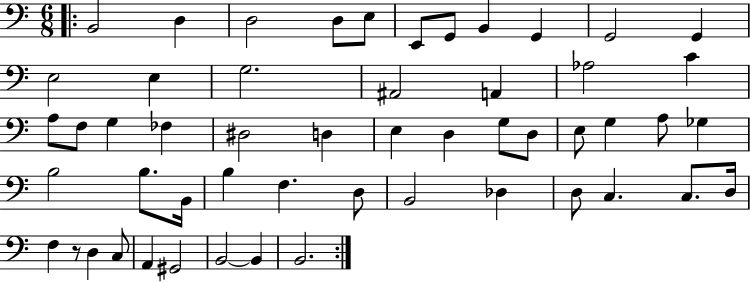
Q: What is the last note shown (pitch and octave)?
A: B2